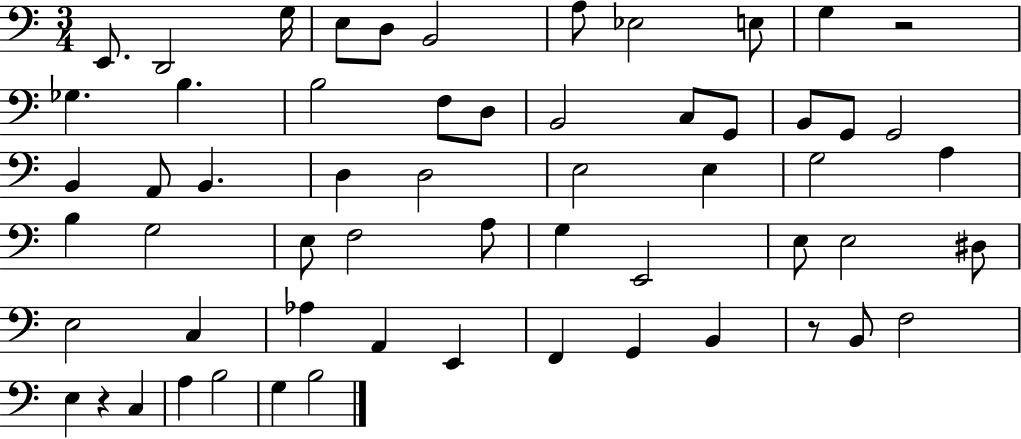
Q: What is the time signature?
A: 3/4